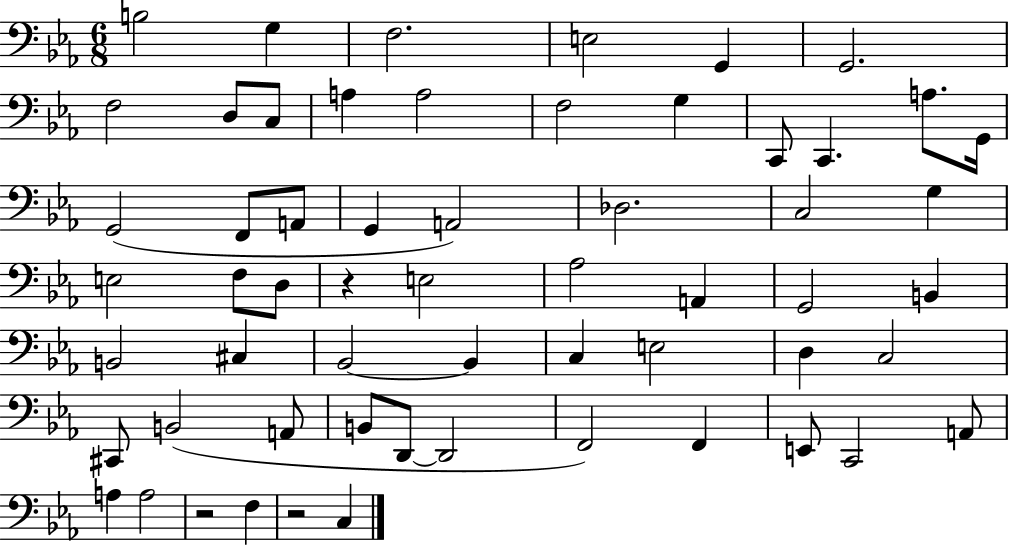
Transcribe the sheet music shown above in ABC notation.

X:1
T:
M:6/8
L:1/8
K:Eb clef=bass
=B,4 G,2 | F,6 | =E,4 G,,2 | G,,6 |
F,4 D, C, | =A,2 =A,4 | F,4 G,2 | C,, C,,3 =A,3/2 G,,/2 |
(G,,4 F,, =A,, | G,,2 =A,,4) | _D,6 | C,4 G,2 |
=E,4 F, D, | z2 =E,4 | A,4 =A,,2 | G,,4 =B,,2 |
=B,,4 ^C,2 | B,,4- B,,2 | C,2 =E,4 | D,2 C,4 |
^C,, (=B,,4 =A,, | =B,, D,,- D,,4 | F,,4) F,,2 | =E,, C,,4 =A,, |
=A,2 =A,4 | z4 F,2 | z4 C,2 |]